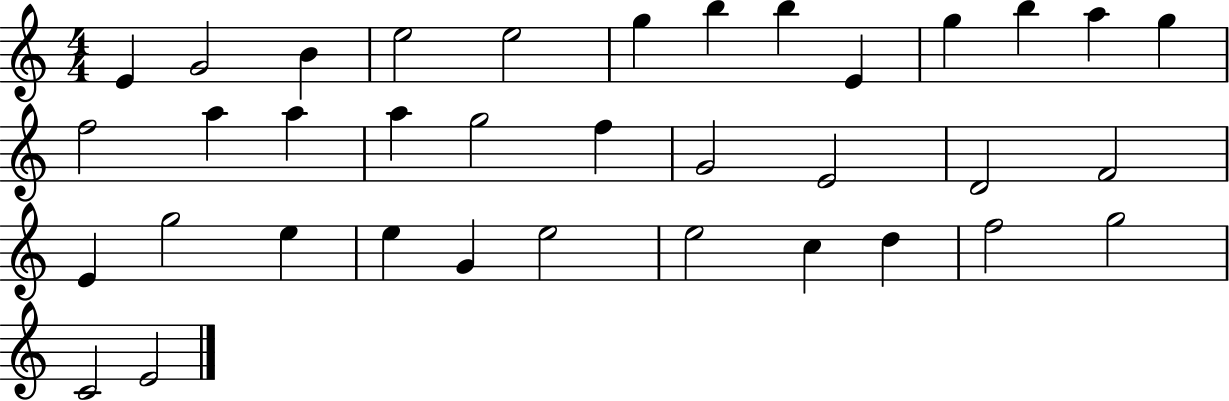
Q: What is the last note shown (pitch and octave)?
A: E4